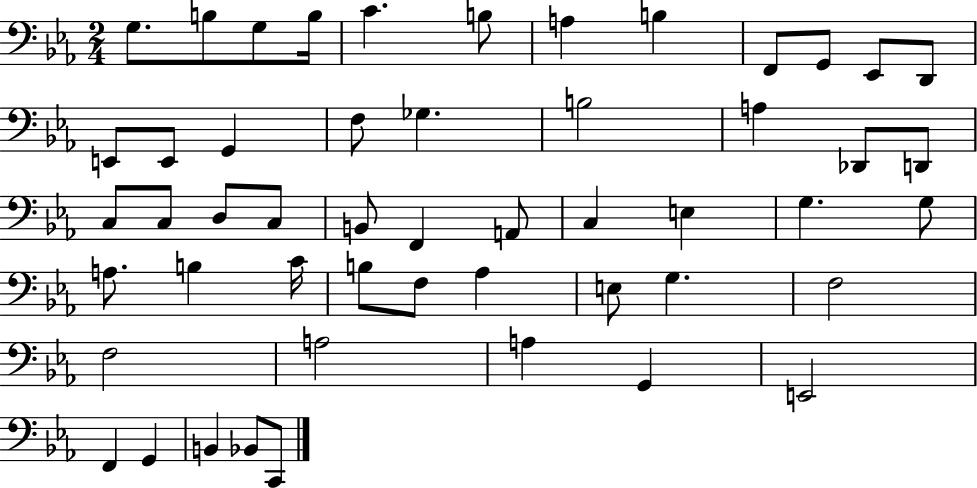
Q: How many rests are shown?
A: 0